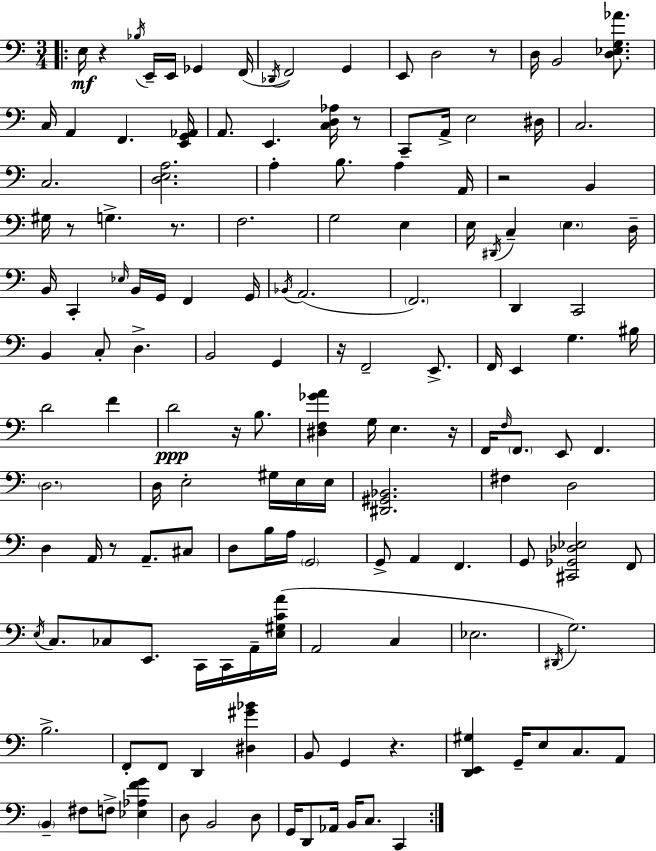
E3/s R/q {Bb3/s} E2/s E2/s Gb2/q F2/s {Db2/s} F2/h G2/q E2/e D3/h R/e D3/s B2/h [D3,Eb3,G3,Ab4]/e. C3/s A2/q F2/q. [E2,G2,Ab2]/s A2/e. E2/q. [C3,D3,Ab3]/s R/e C2/e A2/s E3/h D#3/s C3/h. C3/h. [D3,E3,A3]/h. A3/q B3/e. A3/q A2/s R/h B2/q G#3/s R/e G3/q. R/e. F3/h. G3/h E3/q E3/s {D#2/s} C3/q E3/q. D3/s B2/s C2/q {Eb3/s} B2/s G2/s F2/q G2/s {Bb2/s} A2/h. F2/h. D2/q C2/h B2/q C3/e D3/q. B2/h G2/q R/s F2/h E2/e. F2/s E2/q G3/q. B#3/s D4/h F4/q D4/h R/s B3/e. [D#3,F3,Gb4,A4]/q G3/s E3/q. R/s F2/s {F3/s} F2/e. E2/e F2/q. D3/h. D3/s E3/h G#3/s E3/s E3/s [D#2,G#2,Bb2]/h. F#3/q D3/h D3/q A2/s R/e A2/e. C#3/e D3/e B3/s A3/s G2/h G2/e A2/q F2/q. G2/e [C#2,Gb2,Db3,Eb3]/h F2/e {E3/s} C3/e. Cb3/e E2/e. C2/s C2/s A2/s [E3,G#3,C4,A4]/s A2/h C3/q Eb3/h. {D#2/s} G3/h. B3/h. F2/e F2/e D2/q [D#3,G#4,Bb4]/q B2/e G2/q R/q. [D2,E2,G#3]/q G2/s E3/e C3/e. A2/e B2/q F#3/e F3/e [Eb3,Ab3,F4,G4]/q D3/e B2/h D3/e G2/s D2/e Ab2/s B2/s C3/e. C2/q